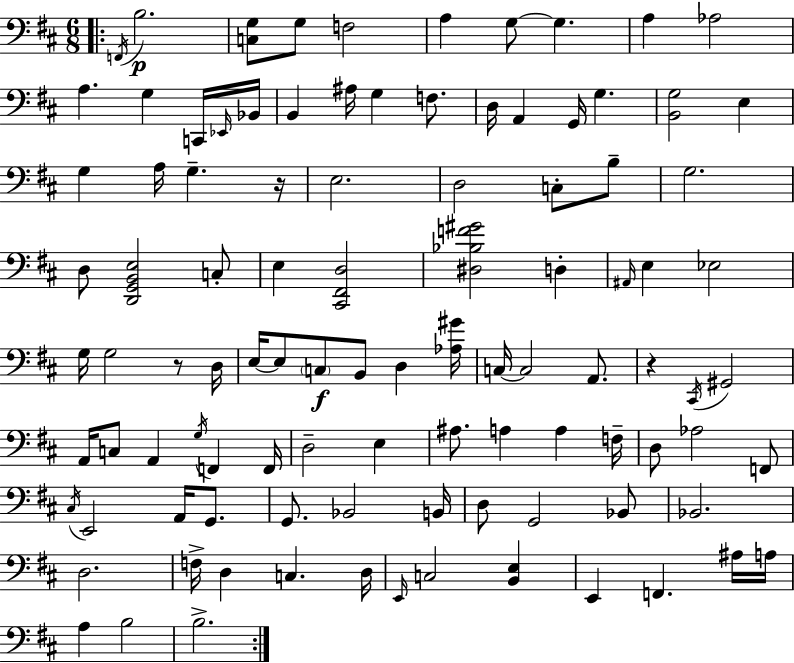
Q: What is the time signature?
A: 6/8